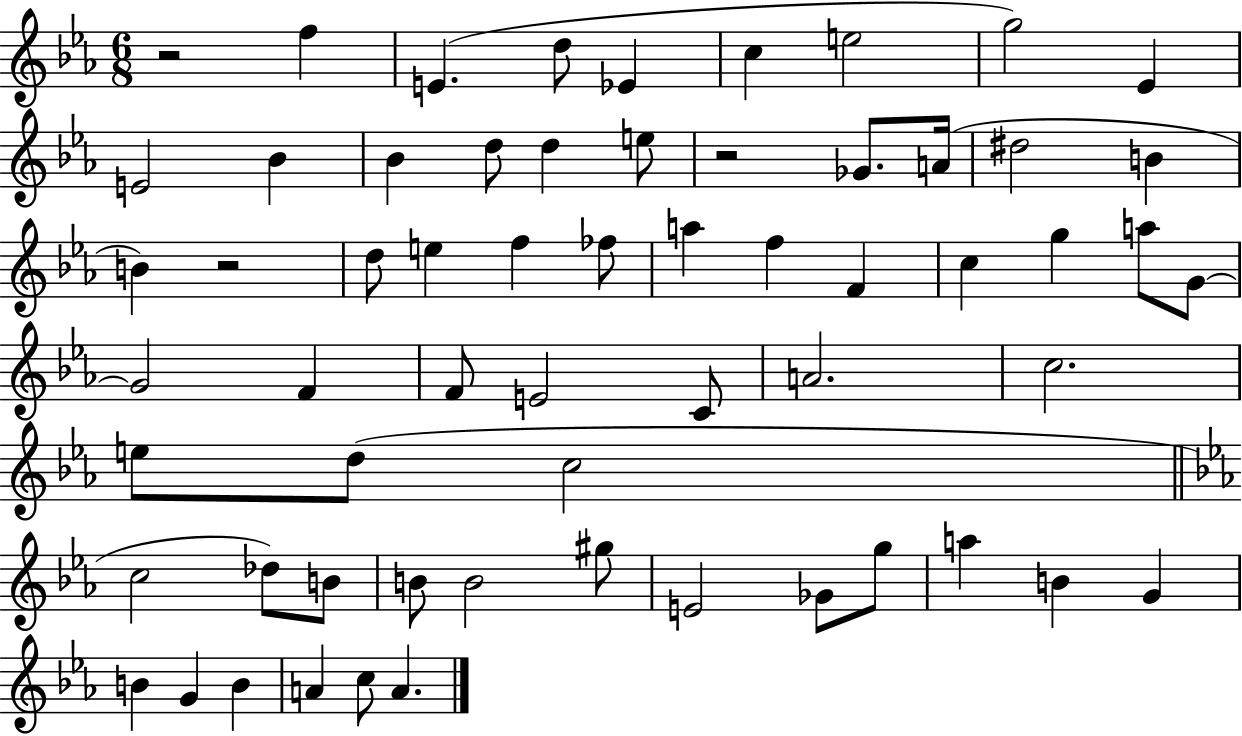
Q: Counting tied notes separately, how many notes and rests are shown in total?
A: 61